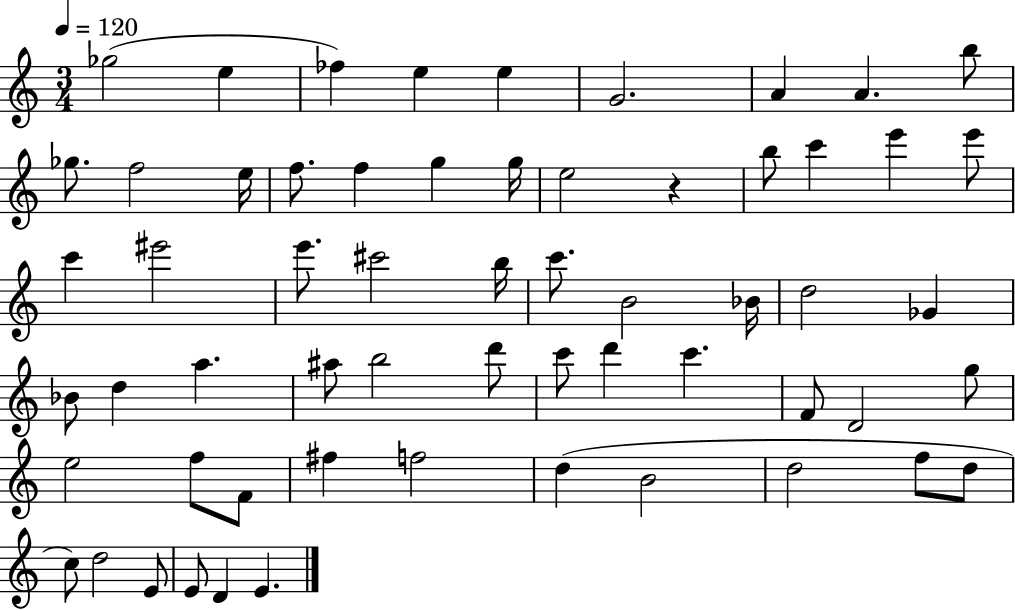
{
  \clef treble
  \numericTimeSignature
  \time 3/4
  \key c \major
  \tempo 4 = 120
  ges''2( e''4 | fes''4) e''4 e''4 | g'2. | a'4 a'4. b''8 | \break ges''8. f''2 e''16 | f''8. f''4 g''4 g''16 | e''2 r4 | b''8 c'''4 e'''4 e'''8 | \break c'''4 eis'''2 | e'''8. cis'''2 b''16 | c'''8. b'2 bes'16 | d''2 ges'4 | \break bes'8 d''4 a''4. | ais''8 b''2 d'''8 | c'''8 d'''4 c'''4. | f'8 d'2 g''8 | \break e''2 f''8 f'8 | fis''4 f''2 | d''4( b'2 | d''2 f''8 d''8 | \break c''8) d''2 e'8 | e'8 d'4 e'4. | \bar "|."
}